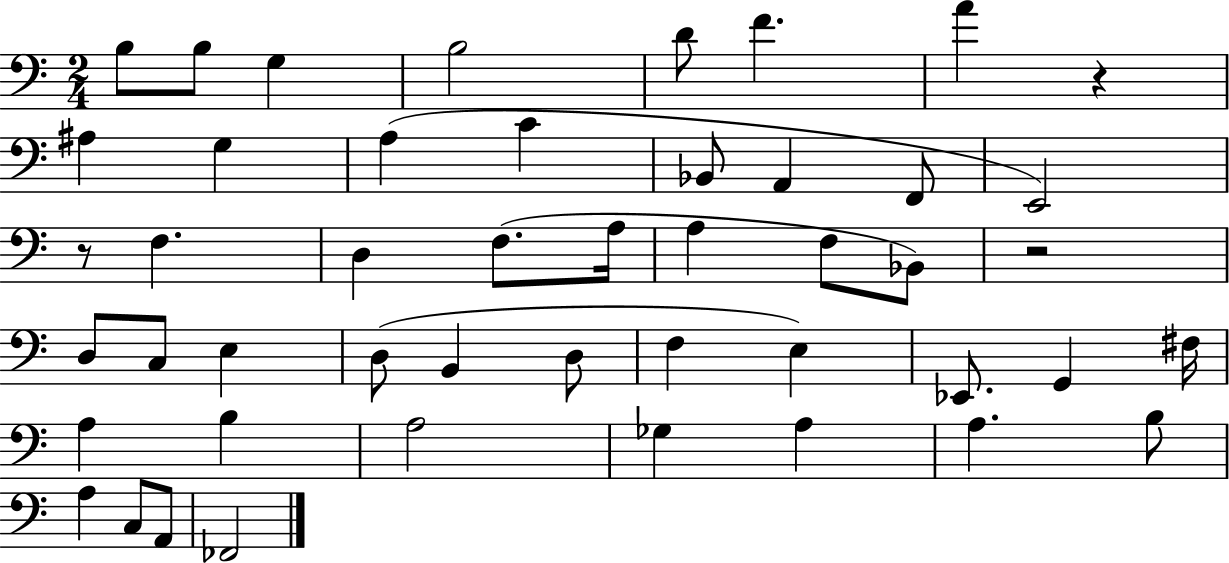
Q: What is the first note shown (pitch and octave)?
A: B3